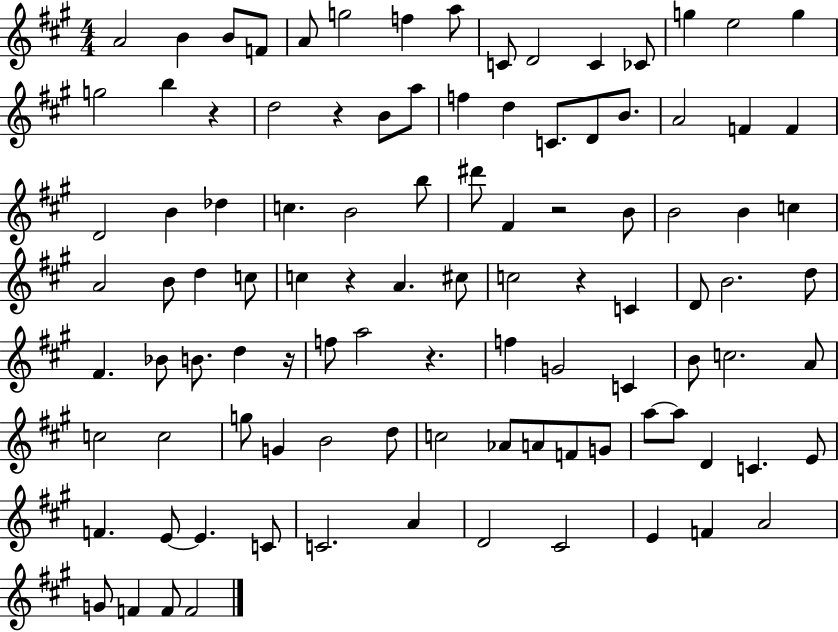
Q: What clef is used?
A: treble